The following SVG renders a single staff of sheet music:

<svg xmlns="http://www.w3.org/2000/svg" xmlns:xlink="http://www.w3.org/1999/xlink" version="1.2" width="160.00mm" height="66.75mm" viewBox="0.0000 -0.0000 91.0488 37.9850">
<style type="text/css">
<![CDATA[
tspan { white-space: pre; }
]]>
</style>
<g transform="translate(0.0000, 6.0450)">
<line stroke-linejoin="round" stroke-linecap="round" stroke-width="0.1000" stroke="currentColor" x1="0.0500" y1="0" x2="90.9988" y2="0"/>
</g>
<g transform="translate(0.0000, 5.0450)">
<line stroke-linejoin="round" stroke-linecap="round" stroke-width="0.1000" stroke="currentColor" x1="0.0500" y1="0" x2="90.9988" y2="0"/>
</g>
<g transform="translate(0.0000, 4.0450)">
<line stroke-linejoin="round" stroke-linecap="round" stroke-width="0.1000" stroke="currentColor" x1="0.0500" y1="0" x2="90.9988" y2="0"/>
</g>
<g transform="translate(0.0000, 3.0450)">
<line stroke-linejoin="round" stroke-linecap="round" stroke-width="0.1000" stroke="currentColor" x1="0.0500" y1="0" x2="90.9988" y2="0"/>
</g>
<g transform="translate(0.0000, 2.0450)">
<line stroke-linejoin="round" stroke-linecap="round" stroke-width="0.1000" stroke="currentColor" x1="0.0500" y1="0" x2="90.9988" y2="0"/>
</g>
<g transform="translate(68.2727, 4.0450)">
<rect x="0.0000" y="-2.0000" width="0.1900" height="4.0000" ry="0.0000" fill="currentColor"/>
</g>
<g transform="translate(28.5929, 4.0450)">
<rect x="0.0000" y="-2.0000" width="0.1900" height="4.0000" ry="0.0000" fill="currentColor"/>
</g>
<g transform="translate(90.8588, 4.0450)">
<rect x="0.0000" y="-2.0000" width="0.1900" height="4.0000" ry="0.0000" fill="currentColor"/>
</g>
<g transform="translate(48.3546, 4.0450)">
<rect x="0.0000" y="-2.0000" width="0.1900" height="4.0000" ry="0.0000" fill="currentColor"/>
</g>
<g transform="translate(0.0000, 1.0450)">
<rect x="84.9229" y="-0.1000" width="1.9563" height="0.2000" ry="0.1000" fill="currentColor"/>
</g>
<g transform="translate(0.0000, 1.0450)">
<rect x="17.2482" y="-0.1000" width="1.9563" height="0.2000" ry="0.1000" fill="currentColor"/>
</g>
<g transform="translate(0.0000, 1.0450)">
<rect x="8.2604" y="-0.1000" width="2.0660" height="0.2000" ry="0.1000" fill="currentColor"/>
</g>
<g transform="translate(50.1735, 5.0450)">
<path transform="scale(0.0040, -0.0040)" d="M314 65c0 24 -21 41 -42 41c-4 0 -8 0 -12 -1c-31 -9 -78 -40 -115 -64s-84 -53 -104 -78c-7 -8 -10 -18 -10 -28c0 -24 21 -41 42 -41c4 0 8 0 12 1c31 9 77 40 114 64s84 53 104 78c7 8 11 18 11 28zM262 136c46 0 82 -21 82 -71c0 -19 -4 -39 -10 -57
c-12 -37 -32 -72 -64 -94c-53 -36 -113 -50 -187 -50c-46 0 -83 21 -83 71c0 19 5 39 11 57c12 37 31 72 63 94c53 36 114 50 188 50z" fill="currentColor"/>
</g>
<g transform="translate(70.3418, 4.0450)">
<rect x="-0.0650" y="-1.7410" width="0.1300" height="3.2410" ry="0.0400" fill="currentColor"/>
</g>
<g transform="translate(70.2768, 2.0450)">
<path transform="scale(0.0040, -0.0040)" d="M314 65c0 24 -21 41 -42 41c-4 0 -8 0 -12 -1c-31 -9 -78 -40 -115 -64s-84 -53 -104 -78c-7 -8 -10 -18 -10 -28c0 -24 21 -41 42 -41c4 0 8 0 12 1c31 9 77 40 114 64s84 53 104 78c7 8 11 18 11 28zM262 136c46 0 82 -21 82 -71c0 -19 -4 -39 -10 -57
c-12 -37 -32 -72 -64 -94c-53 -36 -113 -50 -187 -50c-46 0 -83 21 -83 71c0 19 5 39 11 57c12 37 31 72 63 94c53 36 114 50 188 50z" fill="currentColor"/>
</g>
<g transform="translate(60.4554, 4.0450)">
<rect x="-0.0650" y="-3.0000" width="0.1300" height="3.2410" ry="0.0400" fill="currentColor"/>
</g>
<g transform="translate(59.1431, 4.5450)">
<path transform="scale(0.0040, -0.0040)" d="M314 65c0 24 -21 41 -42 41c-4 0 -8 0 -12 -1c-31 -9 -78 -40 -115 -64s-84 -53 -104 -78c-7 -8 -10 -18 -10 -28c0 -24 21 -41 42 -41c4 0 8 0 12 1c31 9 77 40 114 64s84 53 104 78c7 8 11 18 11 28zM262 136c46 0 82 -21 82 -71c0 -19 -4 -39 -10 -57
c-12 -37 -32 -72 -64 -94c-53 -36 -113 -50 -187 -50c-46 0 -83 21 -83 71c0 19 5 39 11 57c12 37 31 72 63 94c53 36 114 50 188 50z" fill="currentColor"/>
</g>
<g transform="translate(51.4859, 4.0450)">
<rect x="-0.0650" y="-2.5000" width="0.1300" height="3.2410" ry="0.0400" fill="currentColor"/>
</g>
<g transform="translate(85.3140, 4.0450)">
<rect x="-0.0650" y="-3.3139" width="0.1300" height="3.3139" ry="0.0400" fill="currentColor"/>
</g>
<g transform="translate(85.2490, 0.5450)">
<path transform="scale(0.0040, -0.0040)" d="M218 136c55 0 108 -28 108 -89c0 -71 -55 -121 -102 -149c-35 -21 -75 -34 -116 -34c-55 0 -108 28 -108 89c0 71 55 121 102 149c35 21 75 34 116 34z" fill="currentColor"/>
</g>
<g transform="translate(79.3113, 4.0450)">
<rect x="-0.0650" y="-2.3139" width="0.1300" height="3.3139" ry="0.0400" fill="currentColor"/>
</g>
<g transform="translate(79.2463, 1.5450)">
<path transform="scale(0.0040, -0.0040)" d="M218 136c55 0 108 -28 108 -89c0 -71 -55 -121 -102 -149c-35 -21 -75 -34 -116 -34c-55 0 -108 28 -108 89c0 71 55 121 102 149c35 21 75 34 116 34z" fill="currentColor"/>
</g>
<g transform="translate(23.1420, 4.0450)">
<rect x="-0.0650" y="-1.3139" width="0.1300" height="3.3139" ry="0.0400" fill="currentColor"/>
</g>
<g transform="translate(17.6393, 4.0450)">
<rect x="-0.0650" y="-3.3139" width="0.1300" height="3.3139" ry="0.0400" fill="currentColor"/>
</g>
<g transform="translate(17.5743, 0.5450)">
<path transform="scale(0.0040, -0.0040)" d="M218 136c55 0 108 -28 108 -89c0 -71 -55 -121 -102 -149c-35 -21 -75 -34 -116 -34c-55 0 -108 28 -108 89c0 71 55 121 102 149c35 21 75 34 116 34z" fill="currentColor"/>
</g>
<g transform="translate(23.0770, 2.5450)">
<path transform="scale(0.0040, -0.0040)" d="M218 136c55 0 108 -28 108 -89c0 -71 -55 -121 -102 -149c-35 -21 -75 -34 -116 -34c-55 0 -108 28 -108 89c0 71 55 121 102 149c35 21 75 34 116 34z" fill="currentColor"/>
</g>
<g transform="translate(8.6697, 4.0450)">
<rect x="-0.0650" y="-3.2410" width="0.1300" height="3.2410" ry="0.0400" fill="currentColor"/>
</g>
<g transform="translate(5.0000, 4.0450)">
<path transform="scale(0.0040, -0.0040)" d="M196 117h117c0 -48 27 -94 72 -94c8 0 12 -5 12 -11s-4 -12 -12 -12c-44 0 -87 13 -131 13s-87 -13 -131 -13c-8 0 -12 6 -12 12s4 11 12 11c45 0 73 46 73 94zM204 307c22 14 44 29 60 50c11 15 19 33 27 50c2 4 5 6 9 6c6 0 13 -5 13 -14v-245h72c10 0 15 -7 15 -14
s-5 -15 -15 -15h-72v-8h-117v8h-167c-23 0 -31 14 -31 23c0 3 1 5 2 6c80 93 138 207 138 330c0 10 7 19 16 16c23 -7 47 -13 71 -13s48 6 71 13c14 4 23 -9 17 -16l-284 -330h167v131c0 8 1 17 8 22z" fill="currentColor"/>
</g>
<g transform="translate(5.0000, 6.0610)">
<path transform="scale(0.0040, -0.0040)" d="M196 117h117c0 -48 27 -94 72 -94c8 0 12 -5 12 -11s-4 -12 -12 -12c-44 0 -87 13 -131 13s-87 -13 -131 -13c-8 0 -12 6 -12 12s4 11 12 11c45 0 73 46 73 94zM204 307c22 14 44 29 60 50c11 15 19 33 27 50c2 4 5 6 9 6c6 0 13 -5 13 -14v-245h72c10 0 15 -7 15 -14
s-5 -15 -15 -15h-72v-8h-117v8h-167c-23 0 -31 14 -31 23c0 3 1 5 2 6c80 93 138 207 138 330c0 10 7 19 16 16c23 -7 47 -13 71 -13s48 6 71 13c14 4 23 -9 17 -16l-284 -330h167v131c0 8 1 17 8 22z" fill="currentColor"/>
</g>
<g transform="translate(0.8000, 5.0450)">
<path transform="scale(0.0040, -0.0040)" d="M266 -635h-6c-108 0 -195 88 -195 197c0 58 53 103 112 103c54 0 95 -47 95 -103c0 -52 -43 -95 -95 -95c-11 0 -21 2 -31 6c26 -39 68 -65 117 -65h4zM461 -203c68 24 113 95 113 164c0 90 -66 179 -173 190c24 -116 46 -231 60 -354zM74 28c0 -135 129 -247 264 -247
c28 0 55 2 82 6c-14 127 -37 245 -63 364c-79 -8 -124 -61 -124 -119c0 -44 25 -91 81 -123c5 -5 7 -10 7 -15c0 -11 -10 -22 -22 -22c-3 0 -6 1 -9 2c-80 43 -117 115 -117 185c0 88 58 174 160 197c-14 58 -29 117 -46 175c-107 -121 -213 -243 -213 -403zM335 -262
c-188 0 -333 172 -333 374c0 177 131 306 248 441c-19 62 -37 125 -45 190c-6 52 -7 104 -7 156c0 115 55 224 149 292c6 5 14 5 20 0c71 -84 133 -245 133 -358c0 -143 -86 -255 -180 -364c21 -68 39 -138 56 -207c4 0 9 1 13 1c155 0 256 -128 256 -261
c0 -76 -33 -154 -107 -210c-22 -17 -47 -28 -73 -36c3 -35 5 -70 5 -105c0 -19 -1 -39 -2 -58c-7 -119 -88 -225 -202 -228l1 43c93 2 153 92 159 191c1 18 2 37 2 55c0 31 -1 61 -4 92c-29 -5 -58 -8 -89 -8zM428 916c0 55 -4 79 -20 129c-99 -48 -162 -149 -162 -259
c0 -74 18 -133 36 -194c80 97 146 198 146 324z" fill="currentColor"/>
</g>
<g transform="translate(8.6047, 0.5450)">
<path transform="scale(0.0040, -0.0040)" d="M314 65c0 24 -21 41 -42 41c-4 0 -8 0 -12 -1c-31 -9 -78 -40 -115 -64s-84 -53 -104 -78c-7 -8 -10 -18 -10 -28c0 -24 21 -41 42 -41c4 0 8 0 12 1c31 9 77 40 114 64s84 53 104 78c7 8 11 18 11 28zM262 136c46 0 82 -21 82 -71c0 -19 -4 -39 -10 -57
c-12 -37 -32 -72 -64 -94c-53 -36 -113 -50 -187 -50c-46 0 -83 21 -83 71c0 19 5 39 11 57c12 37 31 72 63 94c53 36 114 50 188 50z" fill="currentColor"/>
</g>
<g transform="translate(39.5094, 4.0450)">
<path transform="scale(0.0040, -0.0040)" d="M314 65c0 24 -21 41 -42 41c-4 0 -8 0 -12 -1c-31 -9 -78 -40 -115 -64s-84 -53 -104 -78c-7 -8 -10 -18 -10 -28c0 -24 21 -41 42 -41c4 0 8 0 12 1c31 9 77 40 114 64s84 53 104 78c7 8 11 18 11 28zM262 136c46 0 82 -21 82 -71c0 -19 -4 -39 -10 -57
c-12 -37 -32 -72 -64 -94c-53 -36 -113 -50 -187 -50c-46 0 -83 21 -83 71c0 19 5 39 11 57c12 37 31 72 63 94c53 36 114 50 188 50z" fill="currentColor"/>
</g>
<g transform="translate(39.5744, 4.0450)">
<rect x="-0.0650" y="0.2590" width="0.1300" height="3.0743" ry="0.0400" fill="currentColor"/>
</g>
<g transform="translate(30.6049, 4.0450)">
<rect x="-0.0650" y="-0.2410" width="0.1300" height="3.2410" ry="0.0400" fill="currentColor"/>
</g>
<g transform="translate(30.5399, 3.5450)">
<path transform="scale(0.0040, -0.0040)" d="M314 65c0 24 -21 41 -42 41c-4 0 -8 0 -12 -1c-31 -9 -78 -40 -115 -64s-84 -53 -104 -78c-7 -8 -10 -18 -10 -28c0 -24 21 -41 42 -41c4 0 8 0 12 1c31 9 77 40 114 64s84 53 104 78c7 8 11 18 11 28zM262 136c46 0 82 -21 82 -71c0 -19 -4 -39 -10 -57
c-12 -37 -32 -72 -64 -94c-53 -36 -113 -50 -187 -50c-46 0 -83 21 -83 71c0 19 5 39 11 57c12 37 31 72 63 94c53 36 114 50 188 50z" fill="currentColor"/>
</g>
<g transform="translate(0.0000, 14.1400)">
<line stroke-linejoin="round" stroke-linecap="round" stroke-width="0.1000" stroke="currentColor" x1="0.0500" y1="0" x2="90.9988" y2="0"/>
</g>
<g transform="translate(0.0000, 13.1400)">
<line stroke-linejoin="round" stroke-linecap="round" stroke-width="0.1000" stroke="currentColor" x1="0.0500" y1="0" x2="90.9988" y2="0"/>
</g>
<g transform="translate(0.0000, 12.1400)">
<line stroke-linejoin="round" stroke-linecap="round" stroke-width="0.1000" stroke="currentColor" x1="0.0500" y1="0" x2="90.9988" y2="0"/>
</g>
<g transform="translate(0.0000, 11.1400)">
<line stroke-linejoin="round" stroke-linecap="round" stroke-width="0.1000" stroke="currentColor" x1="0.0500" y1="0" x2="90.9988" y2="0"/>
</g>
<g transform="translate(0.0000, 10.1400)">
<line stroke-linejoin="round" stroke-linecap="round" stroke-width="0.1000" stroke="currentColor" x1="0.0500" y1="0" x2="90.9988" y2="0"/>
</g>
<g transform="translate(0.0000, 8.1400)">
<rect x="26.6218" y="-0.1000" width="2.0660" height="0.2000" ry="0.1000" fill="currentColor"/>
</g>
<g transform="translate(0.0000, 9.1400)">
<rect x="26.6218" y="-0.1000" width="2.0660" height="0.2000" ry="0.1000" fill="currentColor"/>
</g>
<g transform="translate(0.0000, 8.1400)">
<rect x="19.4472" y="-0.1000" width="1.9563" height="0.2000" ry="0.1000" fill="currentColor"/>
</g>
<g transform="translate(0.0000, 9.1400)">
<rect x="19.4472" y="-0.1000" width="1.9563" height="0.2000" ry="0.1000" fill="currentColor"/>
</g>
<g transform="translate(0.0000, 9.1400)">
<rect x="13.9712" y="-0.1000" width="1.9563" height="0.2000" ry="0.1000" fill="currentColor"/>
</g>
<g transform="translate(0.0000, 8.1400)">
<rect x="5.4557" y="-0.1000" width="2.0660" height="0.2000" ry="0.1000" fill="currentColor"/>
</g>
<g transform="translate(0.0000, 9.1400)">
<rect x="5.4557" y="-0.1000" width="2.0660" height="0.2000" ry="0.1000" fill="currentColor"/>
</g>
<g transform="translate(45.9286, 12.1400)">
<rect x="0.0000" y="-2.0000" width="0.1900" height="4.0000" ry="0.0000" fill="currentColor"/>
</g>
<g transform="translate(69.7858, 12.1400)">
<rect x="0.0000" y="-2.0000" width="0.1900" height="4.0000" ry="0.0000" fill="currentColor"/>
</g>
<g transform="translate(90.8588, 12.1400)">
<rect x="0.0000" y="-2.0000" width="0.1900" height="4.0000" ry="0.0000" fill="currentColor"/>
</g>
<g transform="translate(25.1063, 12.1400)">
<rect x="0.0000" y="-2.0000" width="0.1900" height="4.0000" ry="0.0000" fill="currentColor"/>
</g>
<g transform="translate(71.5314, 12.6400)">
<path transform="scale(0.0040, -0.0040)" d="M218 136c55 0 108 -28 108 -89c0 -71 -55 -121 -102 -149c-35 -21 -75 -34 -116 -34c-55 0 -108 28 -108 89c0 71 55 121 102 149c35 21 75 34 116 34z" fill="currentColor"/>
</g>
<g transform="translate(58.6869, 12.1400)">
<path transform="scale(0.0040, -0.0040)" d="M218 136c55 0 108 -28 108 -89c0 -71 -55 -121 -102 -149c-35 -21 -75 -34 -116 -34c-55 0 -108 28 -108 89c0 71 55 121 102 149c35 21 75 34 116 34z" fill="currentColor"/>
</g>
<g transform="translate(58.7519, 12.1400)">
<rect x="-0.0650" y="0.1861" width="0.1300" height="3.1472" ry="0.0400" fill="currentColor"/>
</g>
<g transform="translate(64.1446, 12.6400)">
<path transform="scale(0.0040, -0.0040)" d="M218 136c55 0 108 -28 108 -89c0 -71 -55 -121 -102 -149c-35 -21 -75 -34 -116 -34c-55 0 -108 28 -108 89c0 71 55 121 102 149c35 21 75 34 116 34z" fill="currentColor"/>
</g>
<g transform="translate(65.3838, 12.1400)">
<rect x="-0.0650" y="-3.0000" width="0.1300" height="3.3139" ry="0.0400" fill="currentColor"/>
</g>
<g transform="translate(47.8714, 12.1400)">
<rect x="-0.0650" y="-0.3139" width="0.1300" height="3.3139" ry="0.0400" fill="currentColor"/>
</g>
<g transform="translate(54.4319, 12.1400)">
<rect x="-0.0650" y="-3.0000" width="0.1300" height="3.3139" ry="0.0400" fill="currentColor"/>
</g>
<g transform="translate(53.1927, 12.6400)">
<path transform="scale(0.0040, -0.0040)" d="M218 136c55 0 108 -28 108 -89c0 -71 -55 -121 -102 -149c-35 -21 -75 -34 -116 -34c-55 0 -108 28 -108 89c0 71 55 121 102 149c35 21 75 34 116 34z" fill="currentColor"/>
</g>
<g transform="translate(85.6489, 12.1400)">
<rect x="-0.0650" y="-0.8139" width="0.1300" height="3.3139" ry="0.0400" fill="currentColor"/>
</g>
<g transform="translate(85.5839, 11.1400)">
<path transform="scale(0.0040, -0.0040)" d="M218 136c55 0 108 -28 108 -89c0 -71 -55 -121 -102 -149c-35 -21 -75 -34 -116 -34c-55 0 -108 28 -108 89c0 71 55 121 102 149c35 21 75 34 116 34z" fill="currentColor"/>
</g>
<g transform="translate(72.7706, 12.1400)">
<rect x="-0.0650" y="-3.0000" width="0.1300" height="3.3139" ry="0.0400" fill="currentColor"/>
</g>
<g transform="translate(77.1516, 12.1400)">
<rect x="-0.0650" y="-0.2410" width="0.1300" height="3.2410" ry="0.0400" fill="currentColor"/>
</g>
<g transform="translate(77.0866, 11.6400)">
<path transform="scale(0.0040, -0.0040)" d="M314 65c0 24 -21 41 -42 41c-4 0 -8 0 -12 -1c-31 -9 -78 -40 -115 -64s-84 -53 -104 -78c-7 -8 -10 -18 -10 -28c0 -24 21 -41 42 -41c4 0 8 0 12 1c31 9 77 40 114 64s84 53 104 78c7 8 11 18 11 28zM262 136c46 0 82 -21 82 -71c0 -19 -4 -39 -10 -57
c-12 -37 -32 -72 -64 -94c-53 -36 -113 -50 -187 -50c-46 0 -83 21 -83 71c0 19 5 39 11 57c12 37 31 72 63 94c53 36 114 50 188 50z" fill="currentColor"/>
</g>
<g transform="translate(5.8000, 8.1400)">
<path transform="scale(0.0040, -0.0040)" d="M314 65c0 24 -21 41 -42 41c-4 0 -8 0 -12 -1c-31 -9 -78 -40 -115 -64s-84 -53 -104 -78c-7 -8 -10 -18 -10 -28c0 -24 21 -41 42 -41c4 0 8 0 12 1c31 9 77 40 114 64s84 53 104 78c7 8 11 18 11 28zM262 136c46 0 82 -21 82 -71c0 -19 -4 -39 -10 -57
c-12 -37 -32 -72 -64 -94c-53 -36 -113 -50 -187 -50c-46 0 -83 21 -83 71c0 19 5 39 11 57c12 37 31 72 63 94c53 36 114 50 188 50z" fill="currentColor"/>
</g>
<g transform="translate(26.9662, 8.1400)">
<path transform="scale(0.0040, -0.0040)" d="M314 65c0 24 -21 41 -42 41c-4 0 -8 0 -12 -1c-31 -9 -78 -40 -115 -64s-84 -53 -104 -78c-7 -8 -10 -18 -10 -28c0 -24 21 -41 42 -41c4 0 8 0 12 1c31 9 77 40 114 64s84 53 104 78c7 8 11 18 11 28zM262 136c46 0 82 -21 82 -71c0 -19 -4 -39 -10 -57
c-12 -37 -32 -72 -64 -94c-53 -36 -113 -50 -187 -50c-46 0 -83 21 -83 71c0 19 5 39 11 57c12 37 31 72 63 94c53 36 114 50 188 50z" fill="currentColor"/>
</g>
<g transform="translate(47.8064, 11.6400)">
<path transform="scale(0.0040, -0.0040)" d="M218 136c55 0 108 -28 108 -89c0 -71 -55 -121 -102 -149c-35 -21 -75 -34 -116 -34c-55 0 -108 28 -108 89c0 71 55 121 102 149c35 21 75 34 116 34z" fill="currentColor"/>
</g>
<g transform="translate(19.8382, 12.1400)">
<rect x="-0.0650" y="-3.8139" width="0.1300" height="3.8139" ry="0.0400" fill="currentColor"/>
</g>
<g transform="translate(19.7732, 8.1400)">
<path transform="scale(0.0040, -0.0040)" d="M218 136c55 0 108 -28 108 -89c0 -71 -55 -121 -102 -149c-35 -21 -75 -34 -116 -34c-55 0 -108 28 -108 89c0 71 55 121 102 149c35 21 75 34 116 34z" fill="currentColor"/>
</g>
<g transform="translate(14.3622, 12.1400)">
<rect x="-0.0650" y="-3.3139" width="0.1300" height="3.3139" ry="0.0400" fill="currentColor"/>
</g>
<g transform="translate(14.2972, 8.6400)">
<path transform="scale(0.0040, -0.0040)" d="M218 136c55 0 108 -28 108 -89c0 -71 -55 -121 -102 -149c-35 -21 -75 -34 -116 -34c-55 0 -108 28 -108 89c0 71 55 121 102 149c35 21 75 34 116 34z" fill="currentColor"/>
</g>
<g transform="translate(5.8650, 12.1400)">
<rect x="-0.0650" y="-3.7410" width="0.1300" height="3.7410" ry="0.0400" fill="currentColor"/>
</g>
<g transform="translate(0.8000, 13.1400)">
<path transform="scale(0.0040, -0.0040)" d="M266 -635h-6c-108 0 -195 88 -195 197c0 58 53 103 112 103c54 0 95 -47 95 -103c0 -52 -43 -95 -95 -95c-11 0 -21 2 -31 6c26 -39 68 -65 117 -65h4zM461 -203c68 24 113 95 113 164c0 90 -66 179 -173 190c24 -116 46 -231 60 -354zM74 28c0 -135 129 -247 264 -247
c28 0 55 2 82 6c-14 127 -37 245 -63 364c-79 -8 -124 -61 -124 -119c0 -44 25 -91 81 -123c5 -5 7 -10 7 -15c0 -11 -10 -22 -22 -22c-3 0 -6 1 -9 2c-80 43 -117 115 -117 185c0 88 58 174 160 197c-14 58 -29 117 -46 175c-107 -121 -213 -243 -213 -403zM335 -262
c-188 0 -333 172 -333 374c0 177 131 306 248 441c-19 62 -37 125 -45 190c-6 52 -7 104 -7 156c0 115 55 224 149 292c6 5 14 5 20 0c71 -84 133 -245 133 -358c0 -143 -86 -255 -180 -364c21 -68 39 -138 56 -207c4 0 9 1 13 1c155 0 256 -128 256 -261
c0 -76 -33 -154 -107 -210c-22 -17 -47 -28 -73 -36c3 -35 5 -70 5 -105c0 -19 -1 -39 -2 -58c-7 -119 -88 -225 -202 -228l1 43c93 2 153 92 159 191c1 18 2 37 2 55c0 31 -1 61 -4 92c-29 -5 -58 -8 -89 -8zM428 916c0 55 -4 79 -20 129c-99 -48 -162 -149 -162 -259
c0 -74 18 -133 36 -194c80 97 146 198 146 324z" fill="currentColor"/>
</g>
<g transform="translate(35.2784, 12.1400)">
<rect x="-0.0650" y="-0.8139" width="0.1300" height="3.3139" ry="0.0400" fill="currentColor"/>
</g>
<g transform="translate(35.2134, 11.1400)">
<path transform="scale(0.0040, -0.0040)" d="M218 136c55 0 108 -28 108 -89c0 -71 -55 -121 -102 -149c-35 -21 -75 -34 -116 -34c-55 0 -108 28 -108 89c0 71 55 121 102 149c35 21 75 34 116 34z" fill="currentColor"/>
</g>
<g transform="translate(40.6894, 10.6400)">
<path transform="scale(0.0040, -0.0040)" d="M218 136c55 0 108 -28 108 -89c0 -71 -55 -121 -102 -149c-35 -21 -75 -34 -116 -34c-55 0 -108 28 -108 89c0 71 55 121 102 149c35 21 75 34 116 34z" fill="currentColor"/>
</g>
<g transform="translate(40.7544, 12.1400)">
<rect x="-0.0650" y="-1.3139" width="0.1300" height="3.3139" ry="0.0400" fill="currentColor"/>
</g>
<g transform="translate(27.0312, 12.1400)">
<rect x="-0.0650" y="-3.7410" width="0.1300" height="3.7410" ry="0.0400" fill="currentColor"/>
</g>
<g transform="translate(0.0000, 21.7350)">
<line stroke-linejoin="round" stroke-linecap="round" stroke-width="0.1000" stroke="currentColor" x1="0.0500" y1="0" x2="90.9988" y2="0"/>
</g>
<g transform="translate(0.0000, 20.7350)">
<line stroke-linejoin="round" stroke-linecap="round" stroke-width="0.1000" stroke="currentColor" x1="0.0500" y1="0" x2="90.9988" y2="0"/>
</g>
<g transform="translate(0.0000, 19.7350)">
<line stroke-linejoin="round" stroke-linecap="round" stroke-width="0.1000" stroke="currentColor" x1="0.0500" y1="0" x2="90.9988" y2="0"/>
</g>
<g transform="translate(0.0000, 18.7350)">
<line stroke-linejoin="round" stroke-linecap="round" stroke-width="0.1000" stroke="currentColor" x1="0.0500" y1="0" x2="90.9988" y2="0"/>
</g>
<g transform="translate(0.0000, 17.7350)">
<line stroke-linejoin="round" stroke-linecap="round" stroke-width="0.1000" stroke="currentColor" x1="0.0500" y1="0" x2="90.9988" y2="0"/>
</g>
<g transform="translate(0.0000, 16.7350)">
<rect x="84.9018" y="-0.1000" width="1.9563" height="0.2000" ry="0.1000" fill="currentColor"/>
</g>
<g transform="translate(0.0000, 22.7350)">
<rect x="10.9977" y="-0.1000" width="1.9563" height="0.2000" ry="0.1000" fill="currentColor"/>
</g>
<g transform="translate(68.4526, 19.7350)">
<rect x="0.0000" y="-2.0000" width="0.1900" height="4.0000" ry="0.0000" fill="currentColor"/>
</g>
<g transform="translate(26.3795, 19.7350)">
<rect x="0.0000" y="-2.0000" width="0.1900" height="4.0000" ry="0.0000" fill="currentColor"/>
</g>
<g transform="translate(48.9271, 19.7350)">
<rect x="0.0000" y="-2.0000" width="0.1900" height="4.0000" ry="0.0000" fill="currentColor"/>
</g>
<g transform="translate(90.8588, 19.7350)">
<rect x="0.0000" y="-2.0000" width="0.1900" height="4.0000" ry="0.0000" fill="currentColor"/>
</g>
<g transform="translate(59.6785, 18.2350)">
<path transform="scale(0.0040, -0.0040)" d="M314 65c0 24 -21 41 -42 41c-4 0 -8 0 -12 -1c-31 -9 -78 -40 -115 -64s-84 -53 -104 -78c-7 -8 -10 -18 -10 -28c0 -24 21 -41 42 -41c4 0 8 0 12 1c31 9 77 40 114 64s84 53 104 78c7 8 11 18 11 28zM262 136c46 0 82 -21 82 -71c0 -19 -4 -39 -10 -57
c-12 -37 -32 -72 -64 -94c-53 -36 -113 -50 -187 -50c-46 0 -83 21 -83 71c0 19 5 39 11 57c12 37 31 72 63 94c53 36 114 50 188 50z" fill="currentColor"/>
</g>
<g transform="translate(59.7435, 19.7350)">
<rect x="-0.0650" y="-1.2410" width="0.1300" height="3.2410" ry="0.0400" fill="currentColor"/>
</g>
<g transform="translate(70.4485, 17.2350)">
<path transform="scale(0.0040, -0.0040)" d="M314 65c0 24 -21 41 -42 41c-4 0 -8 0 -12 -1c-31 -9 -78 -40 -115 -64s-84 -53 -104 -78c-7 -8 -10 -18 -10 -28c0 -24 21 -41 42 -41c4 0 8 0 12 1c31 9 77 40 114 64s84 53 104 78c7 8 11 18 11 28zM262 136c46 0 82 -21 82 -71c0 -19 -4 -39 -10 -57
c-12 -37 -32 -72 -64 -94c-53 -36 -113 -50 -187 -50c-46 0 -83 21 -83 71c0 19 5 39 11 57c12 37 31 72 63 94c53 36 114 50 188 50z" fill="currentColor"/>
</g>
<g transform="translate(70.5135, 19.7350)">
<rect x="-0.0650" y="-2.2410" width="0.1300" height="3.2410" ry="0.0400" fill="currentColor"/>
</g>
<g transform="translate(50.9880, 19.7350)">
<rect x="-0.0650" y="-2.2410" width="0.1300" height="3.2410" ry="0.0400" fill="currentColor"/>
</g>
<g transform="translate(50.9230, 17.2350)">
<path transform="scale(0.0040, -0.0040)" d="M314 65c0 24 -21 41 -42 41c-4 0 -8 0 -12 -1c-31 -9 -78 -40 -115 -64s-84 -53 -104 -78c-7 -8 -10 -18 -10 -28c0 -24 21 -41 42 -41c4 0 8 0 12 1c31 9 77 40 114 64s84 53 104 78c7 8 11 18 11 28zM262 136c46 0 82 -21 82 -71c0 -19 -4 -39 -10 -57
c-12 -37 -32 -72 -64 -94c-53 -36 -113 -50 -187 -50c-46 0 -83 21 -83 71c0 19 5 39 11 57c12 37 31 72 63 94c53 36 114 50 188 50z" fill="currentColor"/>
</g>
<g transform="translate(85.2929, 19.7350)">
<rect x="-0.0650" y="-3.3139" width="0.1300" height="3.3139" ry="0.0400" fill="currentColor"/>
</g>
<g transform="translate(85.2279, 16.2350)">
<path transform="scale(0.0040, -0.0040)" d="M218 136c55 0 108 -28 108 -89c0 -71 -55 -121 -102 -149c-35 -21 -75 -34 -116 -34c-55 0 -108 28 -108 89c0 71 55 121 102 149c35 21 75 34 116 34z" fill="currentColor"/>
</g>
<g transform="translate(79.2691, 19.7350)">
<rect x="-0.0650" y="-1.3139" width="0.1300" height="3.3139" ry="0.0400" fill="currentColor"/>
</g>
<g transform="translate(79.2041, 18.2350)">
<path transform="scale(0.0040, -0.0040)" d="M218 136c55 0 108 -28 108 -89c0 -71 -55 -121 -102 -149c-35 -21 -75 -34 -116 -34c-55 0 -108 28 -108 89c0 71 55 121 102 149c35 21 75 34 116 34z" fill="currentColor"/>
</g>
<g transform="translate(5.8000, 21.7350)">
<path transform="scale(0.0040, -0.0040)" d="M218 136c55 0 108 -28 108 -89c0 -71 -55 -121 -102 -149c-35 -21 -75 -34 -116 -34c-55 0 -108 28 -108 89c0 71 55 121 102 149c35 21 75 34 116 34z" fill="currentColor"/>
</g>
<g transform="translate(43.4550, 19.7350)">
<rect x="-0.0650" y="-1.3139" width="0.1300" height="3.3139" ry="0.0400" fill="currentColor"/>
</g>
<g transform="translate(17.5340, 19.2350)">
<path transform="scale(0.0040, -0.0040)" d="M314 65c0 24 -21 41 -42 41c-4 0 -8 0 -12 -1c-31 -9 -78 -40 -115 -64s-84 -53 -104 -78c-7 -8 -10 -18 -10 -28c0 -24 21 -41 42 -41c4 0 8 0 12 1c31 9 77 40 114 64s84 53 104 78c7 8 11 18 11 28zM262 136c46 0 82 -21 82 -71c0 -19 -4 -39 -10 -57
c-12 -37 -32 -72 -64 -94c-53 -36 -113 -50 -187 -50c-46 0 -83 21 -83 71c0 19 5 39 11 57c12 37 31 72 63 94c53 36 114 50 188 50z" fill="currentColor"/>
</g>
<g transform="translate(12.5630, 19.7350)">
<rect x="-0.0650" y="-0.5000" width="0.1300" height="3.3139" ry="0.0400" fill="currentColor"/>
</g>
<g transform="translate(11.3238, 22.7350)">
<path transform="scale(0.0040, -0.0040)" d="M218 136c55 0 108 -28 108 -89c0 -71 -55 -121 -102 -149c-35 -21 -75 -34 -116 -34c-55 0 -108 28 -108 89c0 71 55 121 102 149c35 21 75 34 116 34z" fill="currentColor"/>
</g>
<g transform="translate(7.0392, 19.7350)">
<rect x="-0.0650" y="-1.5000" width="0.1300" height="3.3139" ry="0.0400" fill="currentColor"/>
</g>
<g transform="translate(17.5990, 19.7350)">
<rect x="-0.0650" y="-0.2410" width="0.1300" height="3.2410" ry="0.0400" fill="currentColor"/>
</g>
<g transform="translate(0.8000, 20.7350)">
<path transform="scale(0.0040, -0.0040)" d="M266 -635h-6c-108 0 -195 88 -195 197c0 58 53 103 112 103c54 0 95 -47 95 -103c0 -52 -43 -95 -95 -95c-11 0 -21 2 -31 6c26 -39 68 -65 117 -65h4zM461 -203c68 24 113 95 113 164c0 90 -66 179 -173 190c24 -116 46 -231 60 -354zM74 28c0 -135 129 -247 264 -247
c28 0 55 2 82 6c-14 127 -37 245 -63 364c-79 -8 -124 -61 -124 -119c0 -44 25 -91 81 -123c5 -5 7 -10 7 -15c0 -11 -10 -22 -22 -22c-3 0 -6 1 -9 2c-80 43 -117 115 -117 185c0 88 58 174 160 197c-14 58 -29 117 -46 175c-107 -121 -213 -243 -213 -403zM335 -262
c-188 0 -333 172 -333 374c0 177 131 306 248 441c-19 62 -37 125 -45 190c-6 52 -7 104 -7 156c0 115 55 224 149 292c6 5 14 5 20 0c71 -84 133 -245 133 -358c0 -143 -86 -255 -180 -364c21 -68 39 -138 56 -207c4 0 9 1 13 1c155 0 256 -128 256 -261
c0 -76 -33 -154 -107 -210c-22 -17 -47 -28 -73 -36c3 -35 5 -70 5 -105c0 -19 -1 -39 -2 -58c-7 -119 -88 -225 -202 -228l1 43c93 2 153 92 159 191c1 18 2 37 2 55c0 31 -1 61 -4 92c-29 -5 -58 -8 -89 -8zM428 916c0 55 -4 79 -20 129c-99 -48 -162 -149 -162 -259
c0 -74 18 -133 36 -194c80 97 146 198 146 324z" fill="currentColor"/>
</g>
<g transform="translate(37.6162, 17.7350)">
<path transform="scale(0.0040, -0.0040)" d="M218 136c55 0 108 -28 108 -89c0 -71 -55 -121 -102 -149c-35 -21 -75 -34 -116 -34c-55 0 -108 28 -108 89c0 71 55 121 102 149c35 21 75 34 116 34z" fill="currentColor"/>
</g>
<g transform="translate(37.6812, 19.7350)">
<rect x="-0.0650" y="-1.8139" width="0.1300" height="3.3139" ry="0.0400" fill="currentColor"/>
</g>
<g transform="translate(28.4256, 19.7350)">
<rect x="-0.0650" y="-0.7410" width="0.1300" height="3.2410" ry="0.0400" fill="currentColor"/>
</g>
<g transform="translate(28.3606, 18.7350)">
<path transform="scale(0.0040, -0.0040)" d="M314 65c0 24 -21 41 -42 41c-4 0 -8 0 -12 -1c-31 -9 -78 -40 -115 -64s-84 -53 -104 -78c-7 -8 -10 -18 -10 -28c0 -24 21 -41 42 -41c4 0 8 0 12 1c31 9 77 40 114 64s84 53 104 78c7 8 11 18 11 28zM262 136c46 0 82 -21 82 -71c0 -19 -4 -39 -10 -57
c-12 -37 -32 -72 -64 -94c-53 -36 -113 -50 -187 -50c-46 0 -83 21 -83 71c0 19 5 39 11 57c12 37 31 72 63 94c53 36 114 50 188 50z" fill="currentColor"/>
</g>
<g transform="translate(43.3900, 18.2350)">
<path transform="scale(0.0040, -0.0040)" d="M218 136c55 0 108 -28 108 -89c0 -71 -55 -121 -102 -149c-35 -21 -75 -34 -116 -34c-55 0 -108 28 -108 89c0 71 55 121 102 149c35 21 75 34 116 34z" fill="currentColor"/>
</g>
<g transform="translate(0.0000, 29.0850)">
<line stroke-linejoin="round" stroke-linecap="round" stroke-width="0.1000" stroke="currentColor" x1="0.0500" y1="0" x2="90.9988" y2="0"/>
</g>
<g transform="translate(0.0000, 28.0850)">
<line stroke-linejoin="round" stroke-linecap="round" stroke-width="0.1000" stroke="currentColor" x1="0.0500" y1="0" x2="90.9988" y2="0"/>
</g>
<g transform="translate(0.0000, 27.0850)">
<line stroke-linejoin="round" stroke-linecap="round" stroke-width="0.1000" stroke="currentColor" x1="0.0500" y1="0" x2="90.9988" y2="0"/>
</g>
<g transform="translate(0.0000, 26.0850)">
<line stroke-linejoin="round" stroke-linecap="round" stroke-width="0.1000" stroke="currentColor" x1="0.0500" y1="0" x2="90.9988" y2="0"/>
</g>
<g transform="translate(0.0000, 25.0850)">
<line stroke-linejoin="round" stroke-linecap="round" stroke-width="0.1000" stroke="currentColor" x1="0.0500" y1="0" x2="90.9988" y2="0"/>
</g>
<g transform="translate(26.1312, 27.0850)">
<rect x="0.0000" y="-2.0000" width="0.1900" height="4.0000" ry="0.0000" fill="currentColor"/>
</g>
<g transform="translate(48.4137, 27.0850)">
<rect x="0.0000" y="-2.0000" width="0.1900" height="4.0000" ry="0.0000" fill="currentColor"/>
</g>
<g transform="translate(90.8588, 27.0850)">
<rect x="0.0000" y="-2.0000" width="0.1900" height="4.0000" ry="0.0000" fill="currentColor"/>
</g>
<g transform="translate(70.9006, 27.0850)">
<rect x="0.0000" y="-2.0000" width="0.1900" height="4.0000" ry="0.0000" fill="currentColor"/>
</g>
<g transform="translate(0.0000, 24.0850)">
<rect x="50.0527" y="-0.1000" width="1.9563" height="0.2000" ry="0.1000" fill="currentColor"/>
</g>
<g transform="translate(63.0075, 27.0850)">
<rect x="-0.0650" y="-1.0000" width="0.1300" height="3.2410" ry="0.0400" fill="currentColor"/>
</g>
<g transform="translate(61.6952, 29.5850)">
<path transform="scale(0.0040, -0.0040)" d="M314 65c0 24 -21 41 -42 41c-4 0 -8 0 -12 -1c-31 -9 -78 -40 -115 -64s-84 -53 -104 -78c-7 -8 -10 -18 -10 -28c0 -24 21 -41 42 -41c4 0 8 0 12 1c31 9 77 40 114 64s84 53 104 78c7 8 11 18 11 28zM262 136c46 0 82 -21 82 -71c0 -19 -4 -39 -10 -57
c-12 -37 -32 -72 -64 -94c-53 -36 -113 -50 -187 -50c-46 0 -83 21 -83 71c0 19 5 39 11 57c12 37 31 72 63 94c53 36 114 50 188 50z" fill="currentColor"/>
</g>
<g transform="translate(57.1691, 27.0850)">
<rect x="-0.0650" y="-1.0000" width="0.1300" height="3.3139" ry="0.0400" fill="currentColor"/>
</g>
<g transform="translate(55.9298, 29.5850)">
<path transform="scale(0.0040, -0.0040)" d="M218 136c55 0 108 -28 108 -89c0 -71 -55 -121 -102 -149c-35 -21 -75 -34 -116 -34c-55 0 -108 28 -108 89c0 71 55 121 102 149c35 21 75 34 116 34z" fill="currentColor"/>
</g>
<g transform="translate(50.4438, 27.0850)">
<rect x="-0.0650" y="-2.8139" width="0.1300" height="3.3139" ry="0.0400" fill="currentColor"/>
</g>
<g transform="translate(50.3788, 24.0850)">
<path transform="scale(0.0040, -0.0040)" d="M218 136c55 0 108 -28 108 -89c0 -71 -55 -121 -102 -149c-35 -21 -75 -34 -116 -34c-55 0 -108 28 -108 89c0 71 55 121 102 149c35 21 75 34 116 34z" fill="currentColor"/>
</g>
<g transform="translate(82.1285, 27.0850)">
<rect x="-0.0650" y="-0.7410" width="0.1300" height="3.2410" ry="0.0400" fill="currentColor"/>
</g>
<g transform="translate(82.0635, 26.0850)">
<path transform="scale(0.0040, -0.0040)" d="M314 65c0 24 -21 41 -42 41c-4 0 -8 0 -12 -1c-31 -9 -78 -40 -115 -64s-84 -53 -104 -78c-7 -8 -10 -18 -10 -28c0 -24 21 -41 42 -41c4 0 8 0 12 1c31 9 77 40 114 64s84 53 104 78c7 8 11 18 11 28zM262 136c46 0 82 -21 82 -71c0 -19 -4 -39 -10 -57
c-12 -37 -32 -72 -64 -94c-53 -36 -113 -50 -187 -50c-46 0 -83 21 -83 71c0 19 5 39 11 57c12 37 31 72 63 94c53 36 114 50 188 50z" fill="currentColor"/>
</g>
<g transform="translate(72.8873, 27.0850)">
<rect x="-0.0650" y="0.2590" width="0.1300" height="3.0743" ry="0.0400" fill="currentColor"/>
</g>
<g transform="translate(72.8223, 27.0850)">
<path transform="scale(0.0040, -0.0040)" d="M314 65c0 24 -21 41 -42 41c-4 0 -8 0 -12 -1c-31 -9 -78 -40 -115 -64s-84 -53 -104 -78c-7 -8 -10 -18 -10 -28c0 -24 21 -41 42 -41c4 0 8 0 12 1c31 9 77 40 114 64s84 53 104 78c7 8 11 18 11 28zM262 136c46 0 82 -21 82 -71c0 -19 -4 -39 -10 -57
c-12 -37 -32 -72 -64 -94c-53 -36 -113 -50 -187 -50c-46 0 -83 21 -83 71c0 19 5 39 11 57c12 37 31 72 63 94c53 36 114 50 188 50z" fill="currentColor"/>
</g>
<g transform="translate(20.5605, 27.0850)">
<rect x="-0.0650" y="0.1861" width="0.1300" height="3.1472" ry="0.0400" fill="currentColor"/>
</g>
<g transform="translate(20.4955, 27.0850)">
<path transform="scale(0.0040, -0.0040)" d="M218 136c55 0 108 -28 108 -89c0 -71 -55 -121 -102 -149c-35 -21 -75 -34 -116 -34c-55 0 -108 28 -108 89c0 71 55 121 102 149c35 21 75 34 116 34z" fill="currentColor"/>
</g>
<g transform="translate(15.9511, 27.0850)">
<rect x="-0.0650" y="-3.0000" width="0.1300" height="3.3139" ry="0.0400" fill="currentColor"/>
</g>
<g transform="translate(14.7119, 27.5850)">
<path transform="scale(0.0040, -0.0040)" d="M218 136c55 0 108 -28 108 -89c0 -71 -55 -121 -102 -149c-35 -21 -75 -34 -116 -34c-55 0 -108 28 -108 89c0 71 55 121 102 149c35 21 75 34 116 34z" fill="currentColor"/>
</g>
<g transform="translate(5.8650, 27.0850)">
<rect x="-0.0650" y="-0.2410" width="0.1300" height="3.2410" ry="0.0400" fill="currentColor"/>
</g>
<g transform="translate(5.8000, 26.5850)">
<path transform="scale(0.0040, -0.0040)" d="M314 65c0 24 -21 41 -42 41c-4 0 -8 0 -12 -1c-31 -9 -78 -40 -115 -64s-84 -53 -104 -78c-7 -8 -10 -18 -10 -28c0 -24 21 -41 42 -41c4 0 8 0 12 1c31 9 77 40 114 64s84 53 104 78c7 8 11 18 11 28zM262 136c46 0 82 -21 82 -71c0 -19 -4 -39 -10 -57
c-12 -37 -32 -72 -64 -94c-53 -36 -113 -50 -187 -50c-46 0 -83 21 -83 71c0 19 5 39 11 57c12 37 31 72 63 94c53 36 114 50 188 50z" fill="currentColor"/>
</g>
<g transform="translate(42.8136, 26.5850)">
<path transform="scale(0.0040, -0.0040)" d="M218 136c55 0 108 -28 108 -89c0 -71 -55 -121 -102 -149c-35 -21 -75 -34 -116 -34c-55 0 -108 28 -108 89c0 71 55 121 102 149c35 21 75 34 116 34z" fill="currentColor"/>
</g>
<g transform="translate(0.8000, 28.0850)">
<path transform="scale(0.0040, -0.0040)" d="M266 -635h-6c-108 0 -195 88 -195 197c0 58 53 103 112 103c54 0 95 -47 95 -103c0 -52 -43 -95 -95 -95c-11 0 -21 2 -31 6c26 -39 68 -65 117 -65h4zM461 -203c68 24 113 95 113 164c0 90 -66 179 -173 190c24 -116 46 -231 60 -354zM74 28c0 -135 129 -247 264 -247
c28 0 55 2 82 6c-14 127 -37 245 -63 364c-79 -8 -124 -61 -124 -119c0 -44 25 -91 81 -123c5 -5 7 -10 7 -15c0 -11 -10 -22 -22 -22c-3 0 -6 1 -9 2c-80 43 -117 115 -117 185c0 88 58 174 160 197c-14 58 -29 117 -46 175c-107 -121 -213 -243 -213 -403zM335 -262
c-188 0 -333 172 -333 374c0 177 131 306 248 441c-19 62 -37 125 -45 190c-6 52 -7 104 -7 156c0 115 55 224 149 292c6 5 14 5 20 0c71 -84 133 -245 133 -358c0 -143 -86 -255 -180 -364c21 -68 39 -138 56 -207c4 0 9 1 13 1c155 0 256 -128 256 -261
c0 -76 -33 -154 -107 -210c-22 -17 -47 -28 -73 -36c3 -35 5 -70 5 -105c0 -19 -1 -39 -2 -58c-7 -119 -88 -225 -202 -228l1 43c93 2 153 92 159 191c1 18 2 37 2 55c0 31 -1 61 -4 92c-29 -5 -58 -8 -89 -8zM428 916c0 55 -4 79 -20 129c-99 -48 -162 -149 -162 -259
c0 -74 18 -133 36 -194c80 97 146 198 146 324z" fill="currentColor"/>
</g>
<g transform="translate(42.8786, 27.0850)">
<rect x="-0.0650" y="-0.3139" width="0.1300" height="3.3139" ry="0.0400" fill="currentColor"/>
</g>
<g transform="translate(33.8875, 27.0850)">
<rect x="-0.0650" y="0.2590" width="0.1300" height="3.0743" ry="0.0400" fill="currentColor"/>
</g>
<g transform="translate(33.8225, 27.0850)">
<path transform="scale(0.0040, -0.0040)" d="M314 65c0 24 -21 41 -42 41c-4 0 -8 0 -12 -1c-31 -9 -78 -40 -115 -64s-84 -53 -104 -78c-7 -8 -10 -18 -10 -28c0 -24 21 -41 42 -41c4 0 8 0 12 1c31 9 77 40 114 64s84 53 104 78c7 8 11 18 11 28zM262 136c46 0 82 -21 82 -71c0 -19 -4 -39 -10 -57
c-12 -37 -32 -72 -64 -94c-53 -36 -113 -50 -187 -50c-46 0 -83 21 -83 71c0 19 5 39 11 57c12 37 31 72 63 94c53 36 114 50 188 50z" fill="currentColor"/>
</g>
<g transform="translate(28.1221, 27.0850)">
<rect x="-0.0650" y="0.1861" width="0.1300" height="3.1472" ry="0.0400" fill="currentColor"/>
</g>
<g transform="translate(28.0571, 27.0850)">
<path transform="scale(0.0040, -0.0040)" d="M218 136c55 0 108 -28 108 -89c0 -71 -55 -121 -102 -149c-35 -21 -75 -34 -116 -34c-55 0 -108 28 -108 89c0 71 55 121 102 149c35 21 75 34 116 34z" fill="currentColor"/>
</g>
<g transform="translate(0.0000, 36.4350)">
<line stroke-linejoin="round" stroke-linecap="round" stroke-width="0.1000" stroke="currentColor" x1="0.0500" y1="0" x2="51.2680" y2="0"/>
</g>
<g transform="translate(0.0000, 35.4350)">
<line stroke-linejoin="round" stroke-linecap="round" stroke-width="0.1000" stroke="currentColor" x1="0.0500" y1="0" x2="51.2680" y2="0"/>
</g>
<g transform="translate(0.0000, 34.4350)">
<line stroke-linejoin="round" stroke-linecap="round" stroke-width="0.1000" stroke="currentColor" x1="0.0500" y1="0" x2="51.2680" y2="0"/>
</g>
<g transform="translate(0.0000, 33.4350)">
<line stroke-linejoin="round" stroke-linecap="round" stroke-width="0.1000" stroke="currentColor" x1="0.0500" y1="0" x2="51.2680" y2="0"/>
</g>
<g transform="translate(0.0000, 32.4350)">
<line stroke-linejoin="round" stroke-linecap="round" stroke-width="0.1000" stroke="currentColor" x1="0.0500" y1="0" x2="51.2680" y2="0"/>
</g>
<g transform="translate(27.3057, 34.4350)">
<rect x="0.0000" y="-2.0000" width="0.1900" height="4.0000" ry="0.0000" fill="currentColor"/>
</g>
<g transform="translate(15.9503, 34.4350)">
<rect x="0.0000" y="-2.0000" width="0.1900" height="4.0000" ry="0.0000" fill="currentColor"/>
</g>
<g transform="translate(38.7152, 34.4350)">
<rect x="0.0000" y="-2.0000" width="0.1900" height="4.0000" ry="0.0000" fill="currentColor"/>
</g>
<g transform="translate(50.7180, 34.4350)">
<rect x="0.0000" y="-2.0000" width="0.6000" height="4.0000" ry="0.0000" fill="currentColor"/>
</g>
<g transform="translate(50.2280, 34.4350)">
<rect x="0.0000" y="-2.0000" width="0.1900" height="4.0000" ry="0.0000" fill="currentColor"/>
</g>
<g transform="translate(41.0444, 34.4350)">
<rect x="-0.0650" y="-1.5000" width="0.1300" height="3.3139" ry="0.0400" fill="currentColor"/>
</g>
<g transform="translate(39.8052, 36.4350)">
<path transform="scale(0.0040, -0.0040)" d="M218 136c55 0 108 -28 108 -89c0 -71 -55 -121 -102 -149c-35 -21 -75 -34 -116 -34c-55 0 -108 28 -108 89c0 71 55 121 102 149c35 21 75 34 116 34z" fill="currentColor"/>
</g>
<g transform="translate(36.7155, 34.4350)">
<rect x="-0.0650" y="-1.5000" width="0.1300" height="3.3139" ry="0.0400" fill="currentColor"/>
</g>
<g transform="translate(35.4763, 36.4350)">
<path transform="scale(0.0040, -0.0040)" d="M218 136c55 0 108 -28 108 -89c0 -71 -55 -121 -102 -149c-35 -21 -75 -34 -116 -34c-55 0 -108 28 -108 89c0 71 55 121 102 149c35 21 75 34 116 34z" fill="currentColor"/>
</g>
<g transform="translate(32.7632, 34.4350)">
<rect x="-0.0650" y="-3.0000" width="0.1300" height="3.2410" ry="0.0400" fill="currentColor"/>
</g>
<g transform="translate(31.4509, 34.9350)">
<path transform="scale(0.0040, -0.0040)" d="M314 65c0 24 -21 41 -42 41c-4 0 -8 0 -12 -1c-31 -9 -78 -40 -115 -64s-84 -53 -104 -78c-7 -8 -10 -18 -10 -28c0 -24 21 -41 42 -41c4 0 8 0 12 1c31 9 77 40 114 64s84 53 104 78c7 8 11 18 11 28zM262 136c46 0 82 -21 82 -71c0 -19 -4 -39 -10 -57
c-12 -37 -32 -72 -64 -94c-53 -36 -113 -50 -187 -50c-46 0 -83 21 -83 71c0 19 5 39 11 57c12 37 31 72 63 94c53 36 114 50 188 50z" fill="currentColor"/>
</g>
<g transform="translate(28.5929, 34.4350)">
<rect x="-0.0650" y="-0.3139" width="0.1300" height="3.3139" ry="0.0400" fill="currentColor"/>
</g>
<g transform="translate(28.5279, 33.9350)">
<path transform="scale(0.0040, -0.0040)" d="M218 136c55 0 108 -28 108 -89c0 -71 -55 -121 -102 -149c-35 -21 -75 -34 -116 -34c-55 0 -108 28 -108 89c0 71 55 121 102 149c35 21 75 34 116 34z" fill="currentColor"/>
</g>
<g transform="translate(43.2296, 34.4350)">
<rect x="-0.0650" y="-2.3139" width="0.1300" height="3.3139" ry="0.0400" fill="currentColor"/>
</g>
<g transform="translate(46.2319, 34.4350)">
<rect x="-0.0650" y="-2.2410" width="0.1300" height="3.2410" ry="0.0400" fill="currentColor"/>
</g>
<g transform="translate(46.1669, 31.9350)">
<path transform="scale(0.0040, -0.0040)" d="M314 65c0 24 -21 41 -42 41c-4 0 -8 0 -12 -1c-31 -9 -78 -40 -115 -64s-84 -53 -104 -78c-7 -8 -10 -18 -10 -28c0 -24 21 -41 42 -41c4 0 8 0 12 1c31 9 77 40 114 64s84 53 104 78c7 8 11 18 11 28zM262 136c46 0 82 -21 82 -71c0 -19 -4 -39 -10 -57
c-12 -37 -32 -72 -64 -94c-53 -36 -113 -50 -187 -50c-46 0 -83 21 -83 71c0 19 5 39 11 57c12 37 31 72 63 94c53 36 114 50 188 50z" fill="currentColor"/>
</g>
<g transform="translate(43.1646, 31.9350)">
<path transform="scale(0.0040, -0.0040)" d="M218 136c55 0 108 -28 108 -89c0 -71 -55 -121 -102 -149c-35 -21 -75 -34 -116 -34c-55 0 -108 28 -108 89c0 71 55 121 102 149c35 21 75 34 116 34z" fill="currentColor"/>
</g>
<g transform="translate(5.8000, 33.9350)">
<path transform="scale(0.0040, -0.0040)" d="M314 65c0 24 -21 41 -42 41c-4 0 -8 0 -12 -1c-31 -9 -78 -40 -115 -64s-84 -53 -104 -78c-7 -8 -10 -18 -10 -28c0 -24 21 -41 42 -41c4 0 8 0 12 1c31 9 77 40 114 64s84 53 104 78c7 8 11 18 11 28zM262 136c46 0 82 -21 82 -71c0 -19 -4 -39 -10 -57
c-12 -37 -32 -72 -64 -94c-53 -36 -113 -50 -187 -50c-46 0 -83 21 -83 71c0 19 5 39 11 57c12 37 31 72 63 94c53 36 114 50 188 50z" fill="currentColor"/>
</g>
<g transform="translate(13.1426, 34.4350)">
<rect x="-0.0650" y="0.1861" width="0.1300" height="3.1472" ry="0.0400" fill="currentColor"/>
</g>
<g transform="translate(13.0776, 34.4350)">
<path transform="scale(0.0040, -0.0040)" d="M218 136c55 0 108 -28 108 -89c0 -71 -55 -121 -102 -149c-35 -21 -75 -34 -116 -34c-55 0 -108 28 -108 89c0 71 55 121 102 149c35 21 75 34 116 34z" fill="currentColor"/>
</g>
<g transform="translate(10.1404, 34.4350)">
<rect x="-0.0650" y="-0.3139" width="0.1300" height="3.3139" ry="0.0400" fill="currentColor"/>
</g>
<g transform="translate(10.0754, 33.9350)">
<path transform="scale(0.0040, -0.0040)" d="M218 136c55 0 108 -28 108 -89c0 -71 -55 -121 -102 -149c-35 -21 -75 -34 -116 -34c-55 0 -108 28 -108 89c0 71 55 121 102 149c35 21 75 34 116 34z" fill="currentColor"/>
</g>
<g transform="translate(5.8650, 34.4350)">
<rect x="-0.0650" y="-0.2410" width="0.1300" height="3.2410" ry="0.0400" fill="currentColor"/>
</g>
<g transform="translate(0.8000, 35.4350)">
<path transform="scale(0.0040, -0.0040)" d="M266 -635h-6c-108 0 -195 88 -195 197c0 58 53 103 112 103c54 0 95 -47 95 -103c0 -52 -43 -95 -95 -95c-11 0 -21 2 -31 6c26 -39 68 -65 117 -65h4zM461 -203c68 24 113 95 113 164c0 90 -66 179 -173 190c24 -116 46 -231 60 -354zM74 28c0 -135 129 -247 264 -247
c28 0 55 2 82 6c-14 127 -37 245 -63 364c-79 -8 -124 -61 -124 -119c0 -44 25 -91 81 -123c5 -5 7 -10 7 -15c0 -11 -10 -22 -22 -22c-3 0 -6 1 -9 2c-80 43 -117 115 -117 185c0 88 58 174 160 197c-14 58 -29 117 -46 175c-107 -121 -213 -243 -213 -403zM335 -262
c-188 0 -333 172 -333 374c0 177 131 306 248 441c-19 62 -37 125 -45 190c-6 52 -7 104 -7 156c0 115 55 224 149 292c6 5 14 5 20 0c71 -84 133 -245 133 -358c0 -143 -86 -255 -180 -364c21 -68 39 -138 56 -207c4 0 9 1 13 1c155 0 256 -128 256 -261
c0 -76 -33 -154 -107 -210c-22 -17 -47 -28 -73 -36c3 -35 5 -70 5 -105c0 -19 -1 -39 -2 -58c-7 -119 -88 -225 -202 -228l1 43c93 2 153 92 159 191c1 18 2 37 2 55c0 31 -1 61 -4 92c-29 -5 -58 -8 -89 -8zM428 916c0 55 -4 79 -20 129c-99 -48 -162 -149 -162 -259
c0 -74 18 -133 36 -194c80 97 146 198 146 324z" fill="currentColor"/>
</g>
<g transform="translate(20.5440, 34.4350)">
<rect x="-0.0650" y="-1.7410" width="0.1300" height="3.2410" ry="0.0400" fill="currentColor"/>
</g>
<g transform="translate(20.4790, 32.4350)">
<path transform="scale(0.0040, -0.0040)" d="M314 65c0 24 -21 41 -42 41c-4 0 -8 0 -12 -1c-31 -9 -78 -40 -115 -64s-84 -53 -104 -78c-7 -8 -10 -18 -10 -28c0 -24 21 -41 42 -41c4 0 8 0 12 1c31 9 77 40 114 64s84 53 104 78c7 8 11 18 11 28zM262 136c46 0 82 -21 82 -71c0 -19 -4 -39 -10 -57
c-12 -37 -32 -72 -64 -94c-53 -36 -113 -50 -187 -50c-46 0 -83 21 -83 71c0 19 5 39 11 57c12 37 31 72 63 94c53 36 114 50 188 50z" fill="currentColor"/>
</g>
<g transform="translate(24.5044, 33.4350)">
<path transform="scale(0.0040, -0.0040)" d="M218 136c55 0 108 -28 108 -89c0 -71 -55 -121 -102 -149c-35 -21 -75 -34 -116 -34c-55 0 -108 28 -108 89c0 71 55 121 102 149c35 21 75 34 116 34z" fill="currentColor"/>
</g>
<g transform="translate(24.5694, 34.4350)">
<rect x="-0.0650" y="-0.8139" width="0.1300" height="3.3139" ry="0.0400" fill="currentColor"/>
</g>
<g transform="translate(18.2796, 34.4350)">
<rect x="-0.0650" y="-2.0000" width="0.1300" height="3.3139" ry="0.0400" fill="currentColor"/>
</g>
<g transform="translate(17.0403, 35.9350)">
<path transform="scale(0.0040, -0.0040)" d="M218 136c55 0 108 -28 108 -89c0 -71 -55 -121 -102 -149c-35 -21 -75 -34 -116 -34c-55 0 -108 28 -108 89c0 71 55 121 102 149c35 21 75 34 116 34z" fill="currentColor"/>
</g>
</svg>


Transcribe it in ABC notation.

X:1
T:
M:4/4
L:1/8
K:C
b4 b2 e2 | c4 B4 | G4 A4 | f4 g2 b2 |
c'4 b2 c'2 | c'4 d2 e2 | c2 A2 B2 A2 | A2 c4 d2 |
E2 C2 c4 | d4 f2 e2 | g4 e4 | g4 e2 b2 |
c4 A2 B2 | B2 B4 c2 | a2 D2 D4 | B4 d4 |
c4 c2 B2 | F2 f4 d2 | c2 A4 E2 | E2 g2 g4 |]